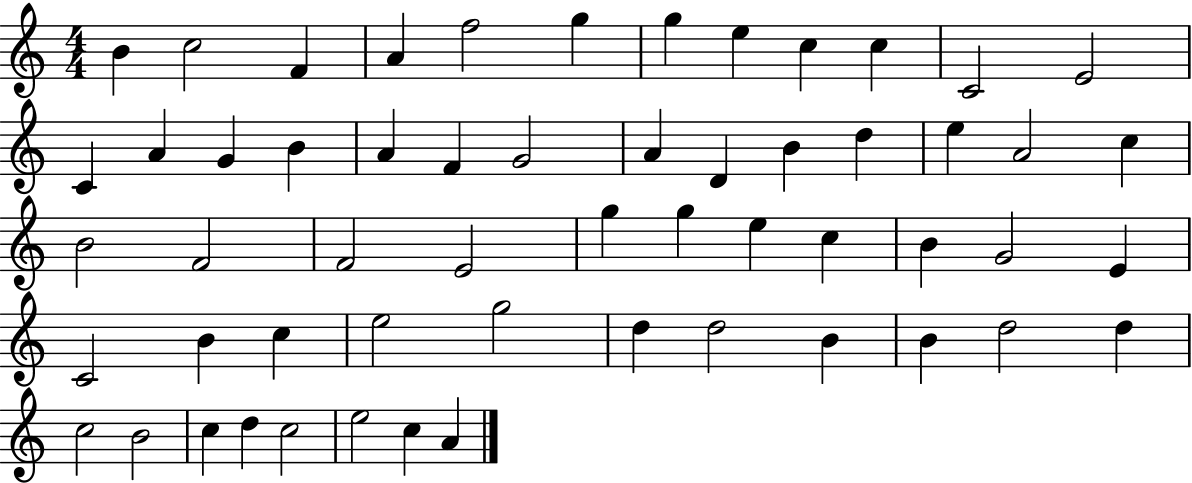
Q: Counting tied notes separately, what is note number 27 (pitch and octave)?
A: B4